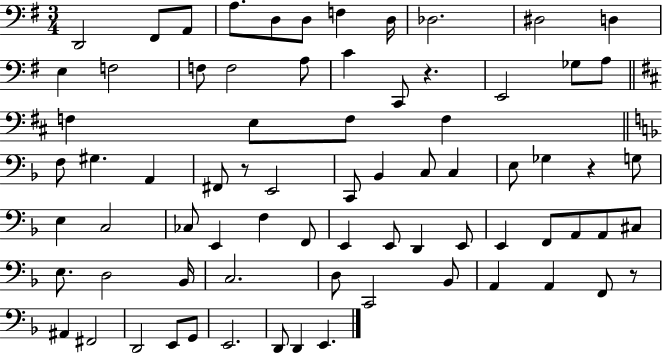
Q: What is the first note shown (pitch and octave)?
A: D2